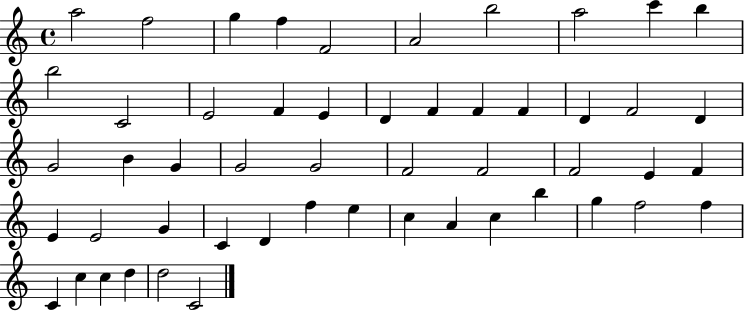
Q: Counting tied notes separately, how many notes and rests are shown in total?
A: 52